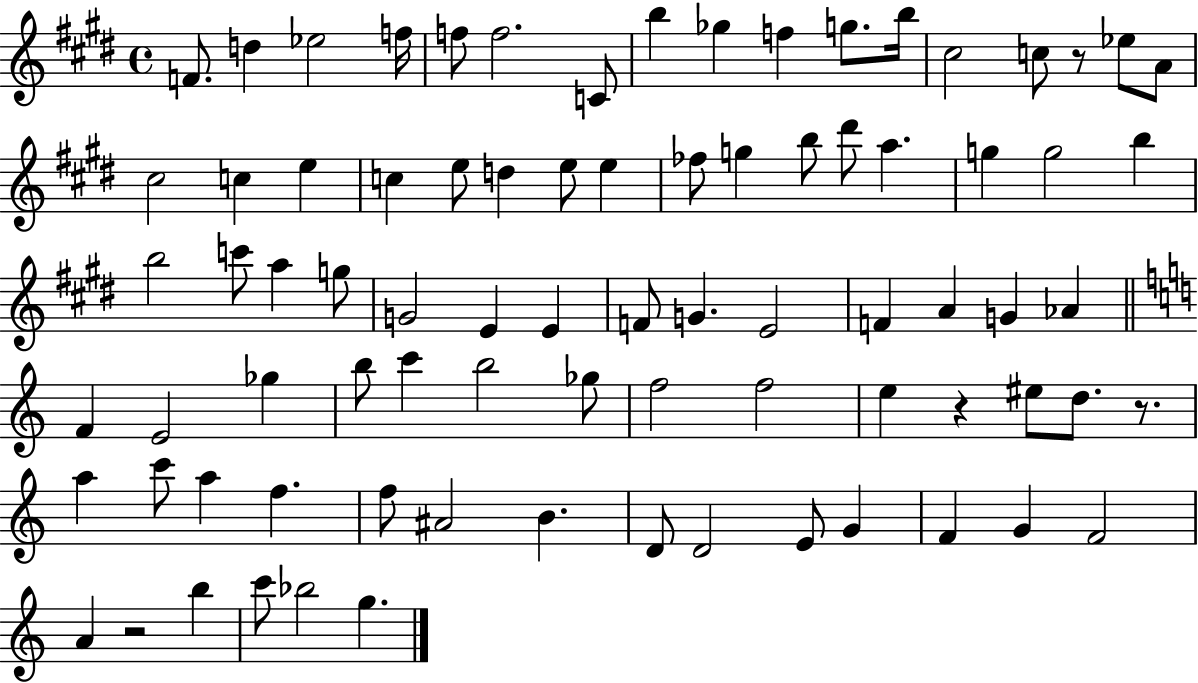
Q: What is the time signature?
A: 4/4